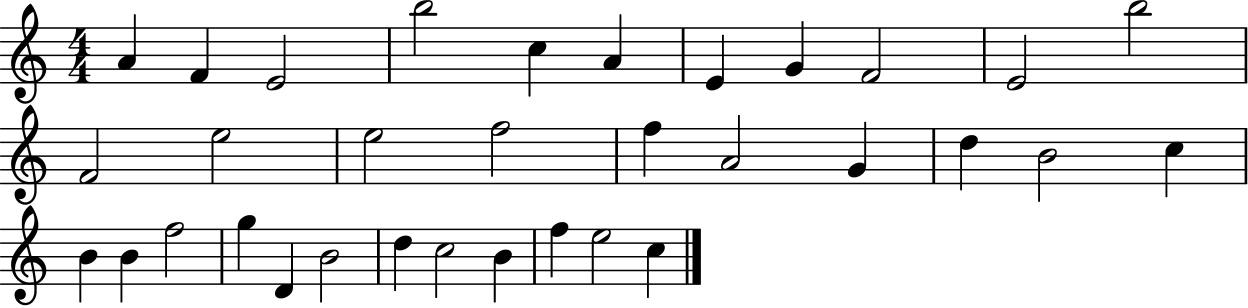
X:1
T:
M:4/4
L:1/8
K:C
A2 F2 E4 | b4 c2 A2 | E2 G2 F4 | E4 b4 |
F4 e4 | e4 f4 | f2 A4 G2 | d2 B4 c2 |
B2 B2 f4 | g2 D2 B4 | d2 c4 B2 | f2 e4 c2 |]